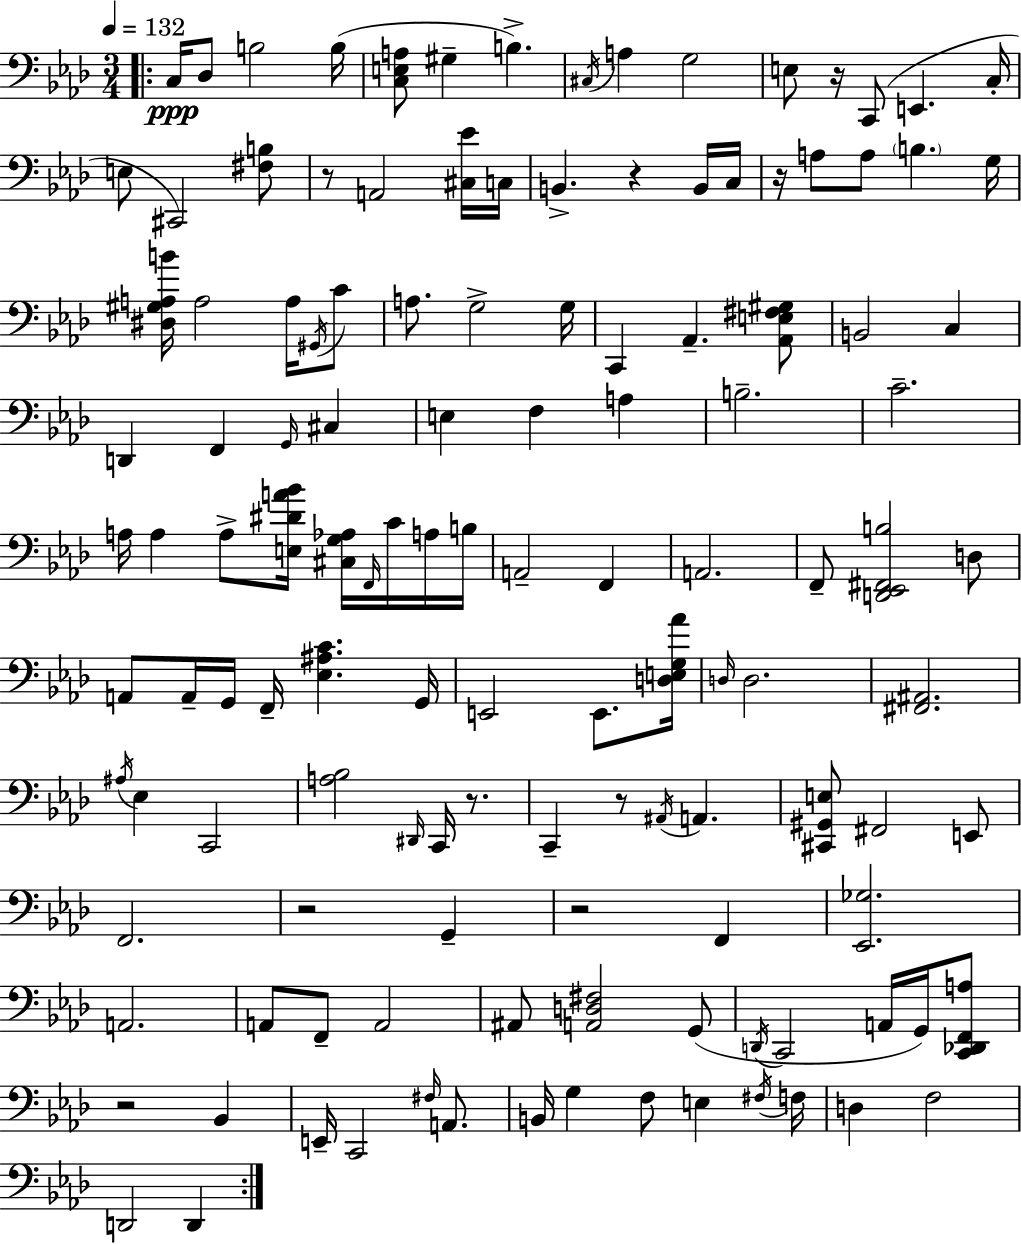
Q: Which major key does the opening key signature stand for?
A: Ab major